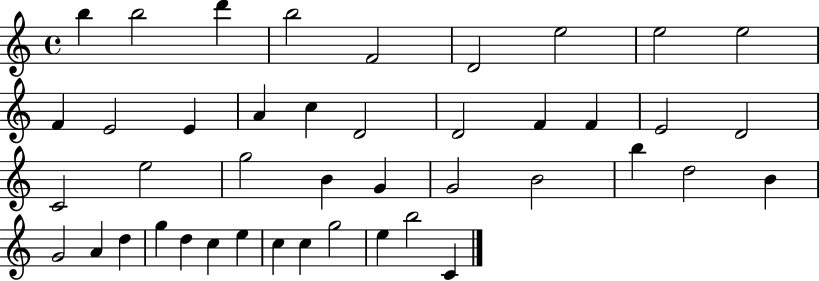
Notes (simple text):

B5/q B5/h D6/q B5/h F4/h D4/h E5/h E5/h E5/h F4/q E4/h E4/q A4/q C5/q D4/h D4/h F4/q F4/q E4/h D4/h C4/h E5/h G5/h B4/q G4/q G4/h B4/h B5/q D5/h B4/q G4/h A4/q D5/q G5/q D5/q C5/q E5/q C5/q C5/q G5/h E5/q B5/h C4/q